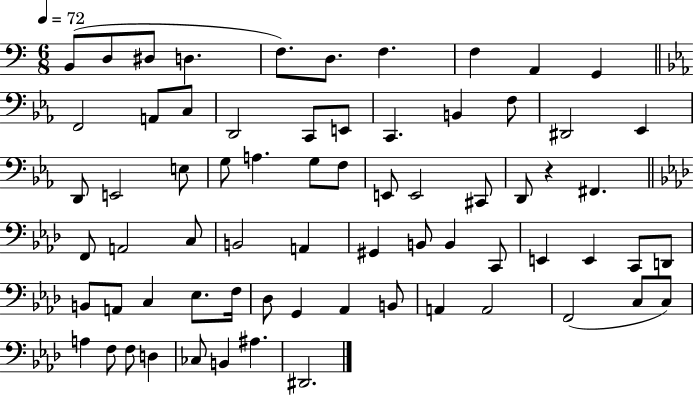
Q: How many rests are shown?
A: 1